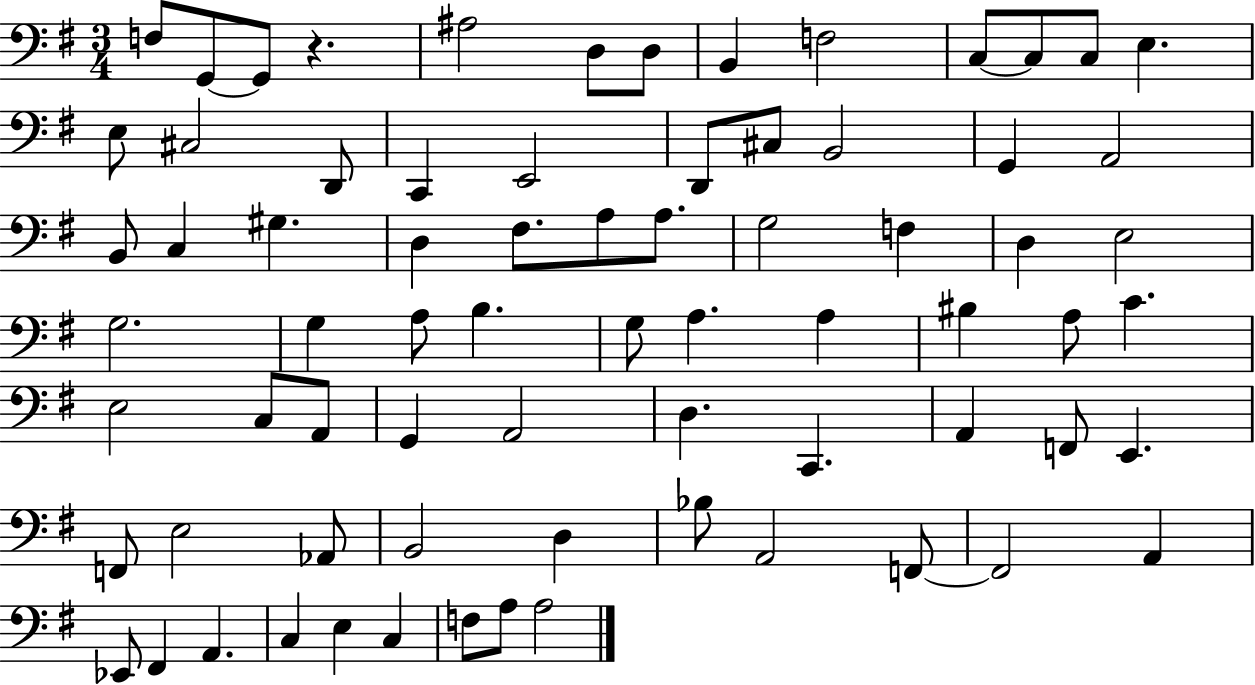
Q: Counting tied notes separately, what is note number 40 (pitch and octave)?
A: A3